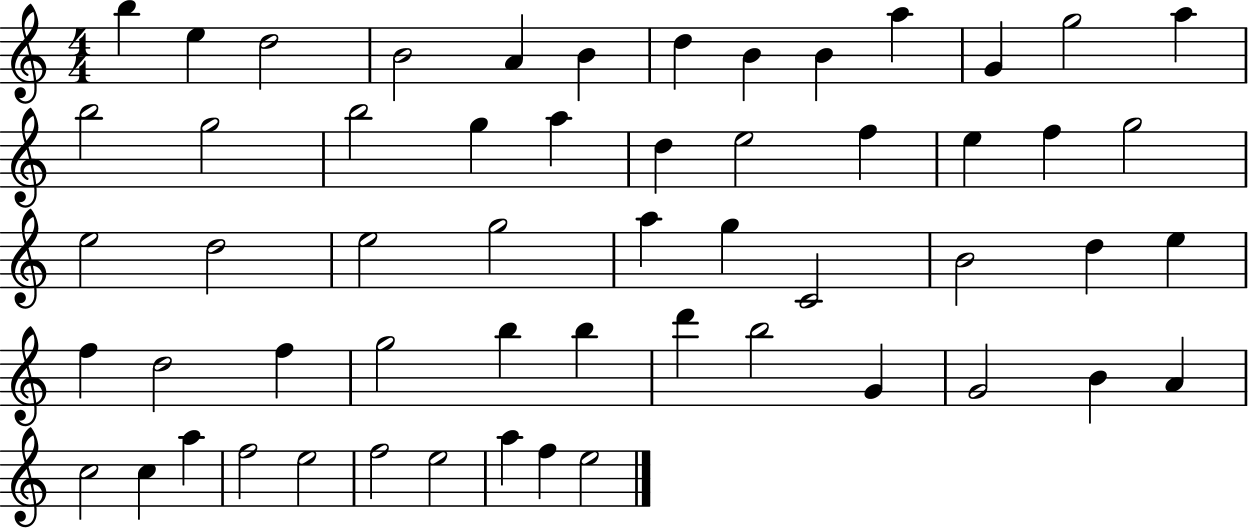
B5/q E5/q D5/h B4/h A4/q B4/q D5/q B4/q B4/q A5/q G4/q G5/h A5/q B5/h G5/h B5/h G5/q A5/q D5/q E5/h F5/q E5/q F5/q G5/h E5/h D5/h E5/h G5/h A5/q G5/q C4/h B4/h D5/q E5/q F5/q D5/h F5/q G5/h B5/q B5/q D6/q B5/h G4/q G4/h B4/q A4/q C5/h C5/q A5/q F5/h E5/h F5/h E5/h A5/q F5/q E5/h